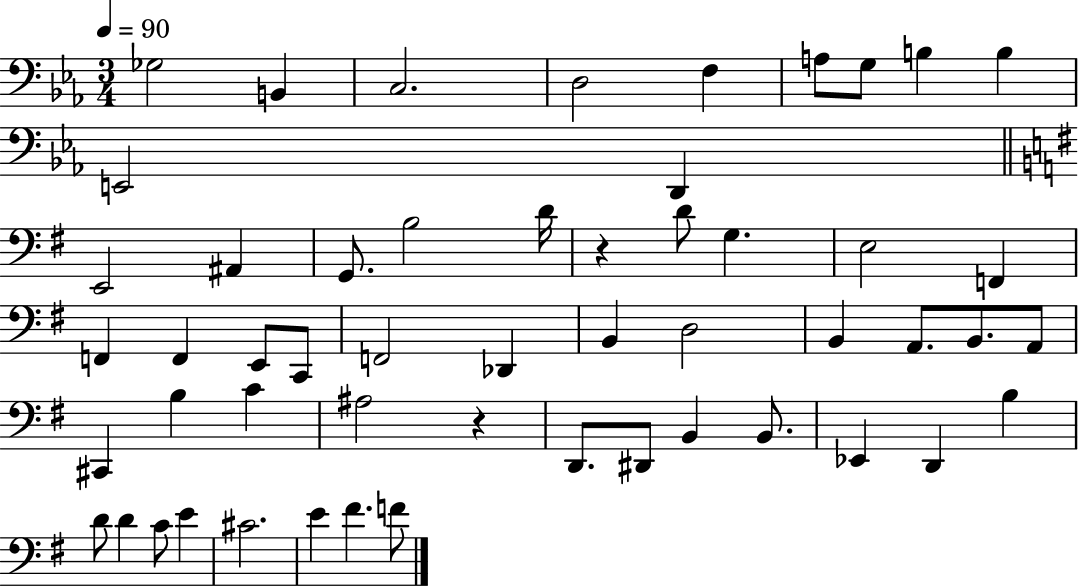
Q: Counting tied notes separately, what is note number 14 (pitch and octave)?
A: G2